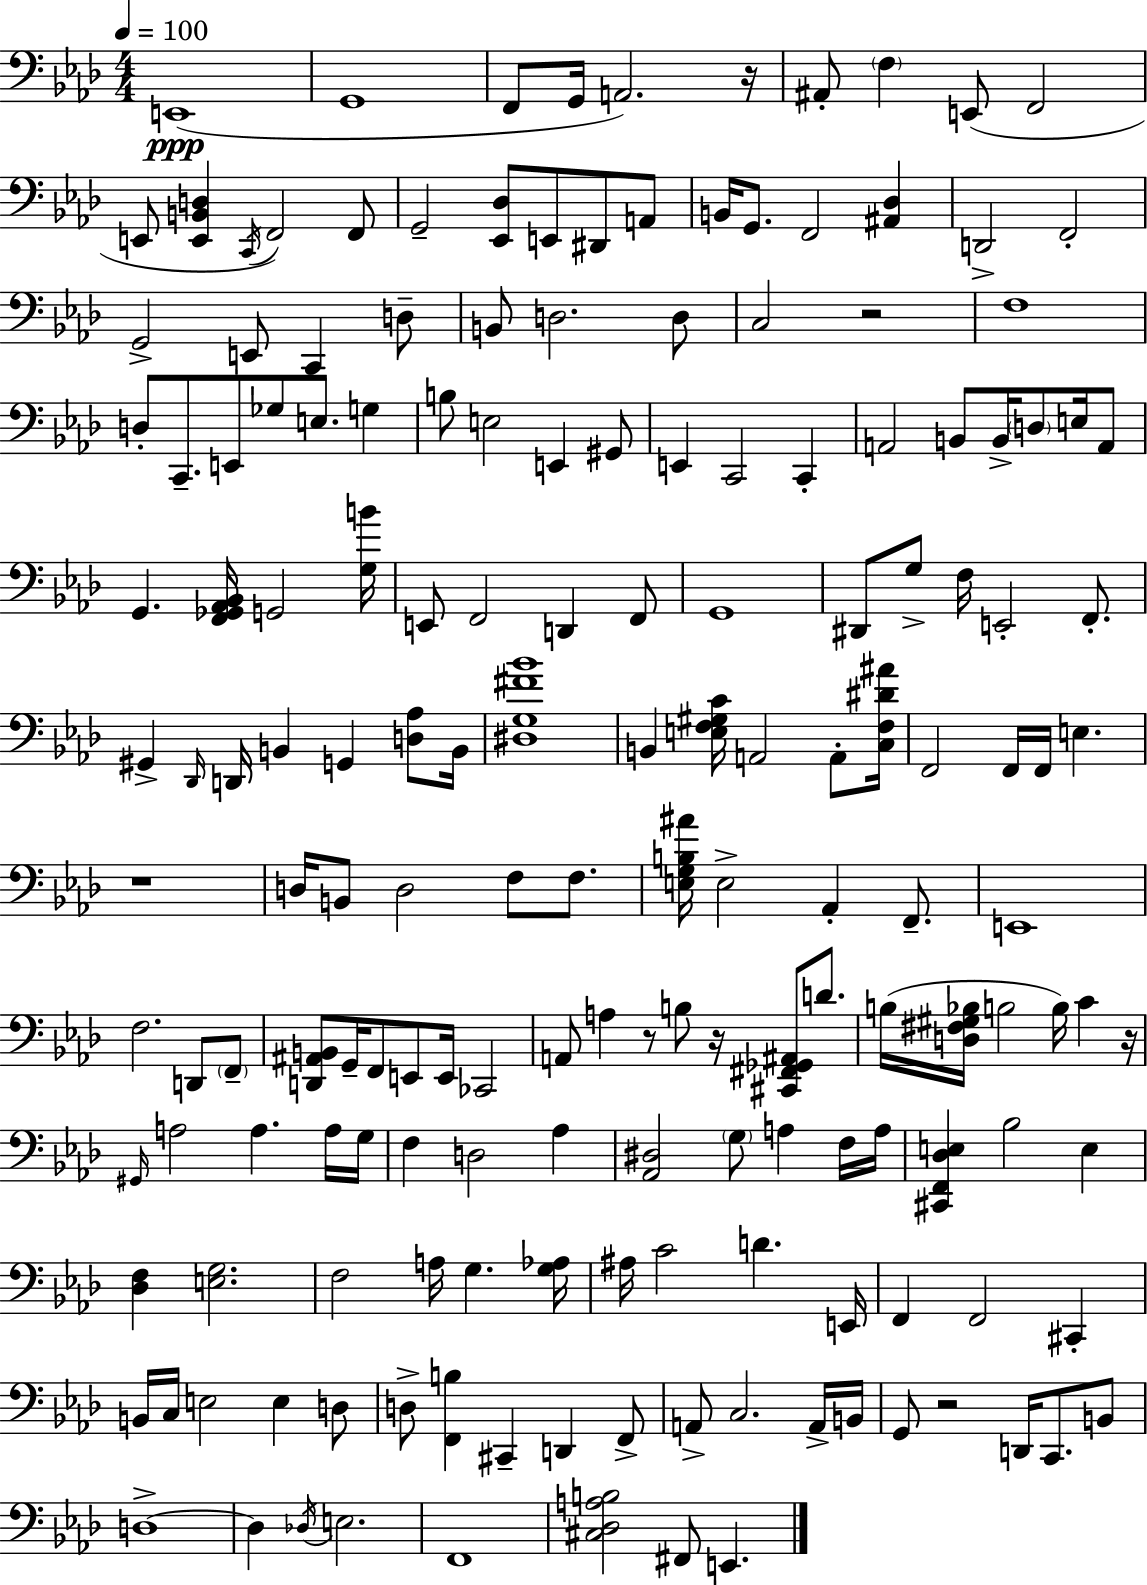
E2/w G2/w F2/e G2/s A2/h. R/s A#2/e F3/q E2/e F2/h E2/e [E2,B2,D3]/q {C2/s} F2/h F2/e G2/h [Eb2,Db3]/e E2/e D#2/e A2/e B2/s G2/e. F2/h [A#2,Db3]/q D2/h F2/h G2/h E2/e C2/q D3/e B2/e D3/h. D3/e C3/h R/h F3/w D3/e C2/e. E2/e Gb3/e E3/e. G3/q B3/e E3/h E2/q G#2/e E2/q C2/h C2/q A2/h B2/e B2/s D3/e E3/s A2/e G2/q. [F2,Gb2,Ab2,Bb2]/s G2/h [G3,B4]/s E2/e F2/h D2/q F2/e G2/w D#2/e G3/e F3/s E2/h F2/e. G#2/q {Db2/s} D2/s B2/q G2/q [D3,Ab3]/e B2/s [D#3,G3,F#4,Bb4]/w B2/q [E3,F3,G#3,C4]/s A2/h A2/e [C3,F3,D#4,A#4]/s F2/h F2/s F2/s E3/q. R/w D3/s B2/e D3/h F3/e F3/e. [E3,G3,B3,A#4]/s E3/h Ab2/q F2/e. E2/w F3/h. D2/e F2/e [D2,A#2,B2]/e G2/s F2/e E2/e E2/s Cb2/h A2/e A3/q R/e B3/e R/s [C#2,F#2,Gb2,A#2]/e D4/e. B3/s [D3,F#3,G#3,Bb3]/s B3/h B3/s C4/q R/s {G#2/s} A3/h A3/q. A3/s G3/s F3/q D3/h Ab3/q [Ab2,D#3]/h G3/e A3/q F3/s A3/s [C#2,F2,Db3,E3]/q Bb3/h E3/q [Db3,F3]/q [E3,G3]/h. F3/h A3/s G3/q. [G3,Ab3]/s A#3/s C4/h D4/q. E2/s F2/q F2/h C#2/q B2/s C3/s E3/h E3/q D3/e D3/e [F2,B3]/q C#2/q D2/q F2/e A2/e C3/h. A2/s B2/s G2/e R/h D2/s C2/e. B2/e D3/w D3/q {Db3/s} E3/h. F2/w [C#3,Db3,A3,B3]/h F#2/e E2/q.